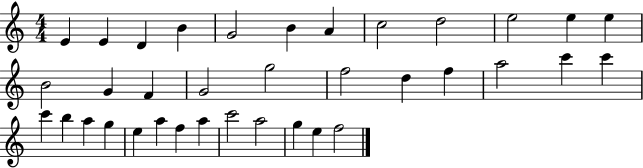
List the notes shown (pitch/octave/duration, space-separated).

E4/q E4/q D4/q B4/q G4/h B4/q A4/q C5/h D5/h E5/h E5/q E5/q B4/h G4/q F4/q G4/h G5/h F5/h D5/q F5/q A5/h C6/q C6/q C6/q B5/q A5/q G5/q E5/q A5/q F5/q A5/q C6/h A5/h G5/q E5/q F5/h